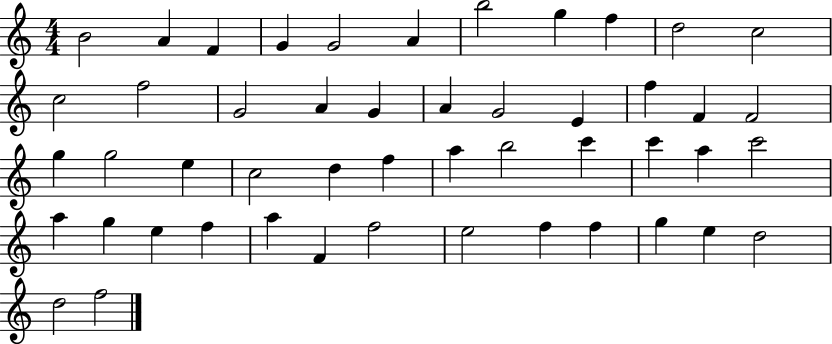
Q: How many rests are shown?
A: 0